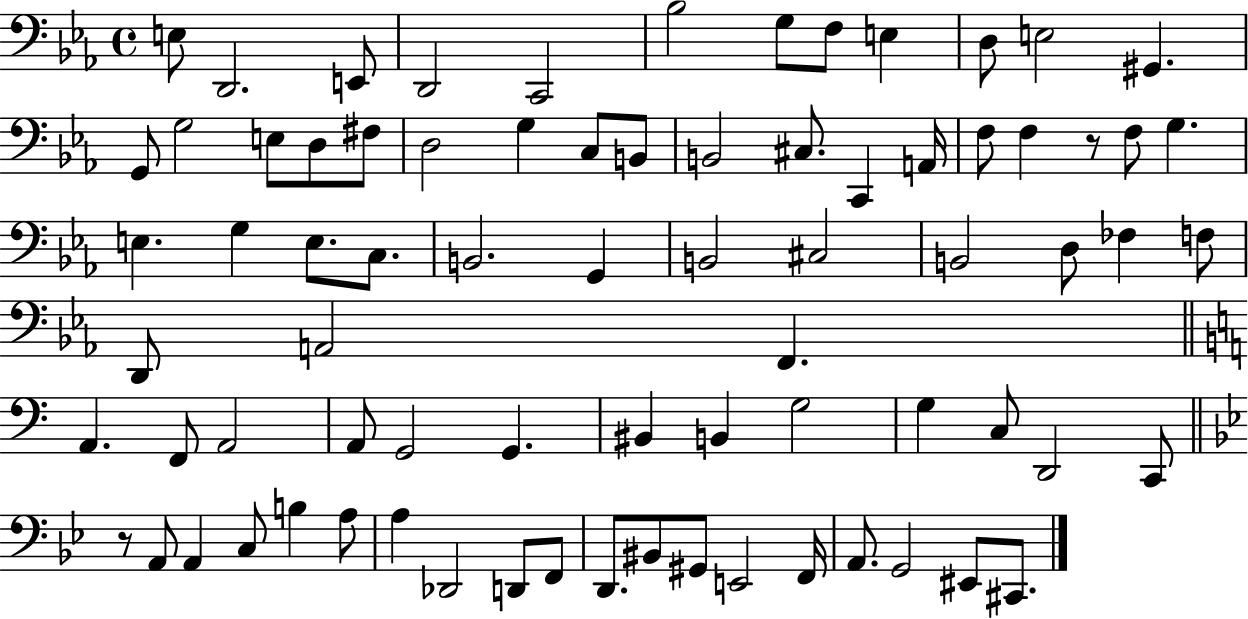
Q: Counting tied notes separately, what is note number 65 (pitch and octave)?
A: D2